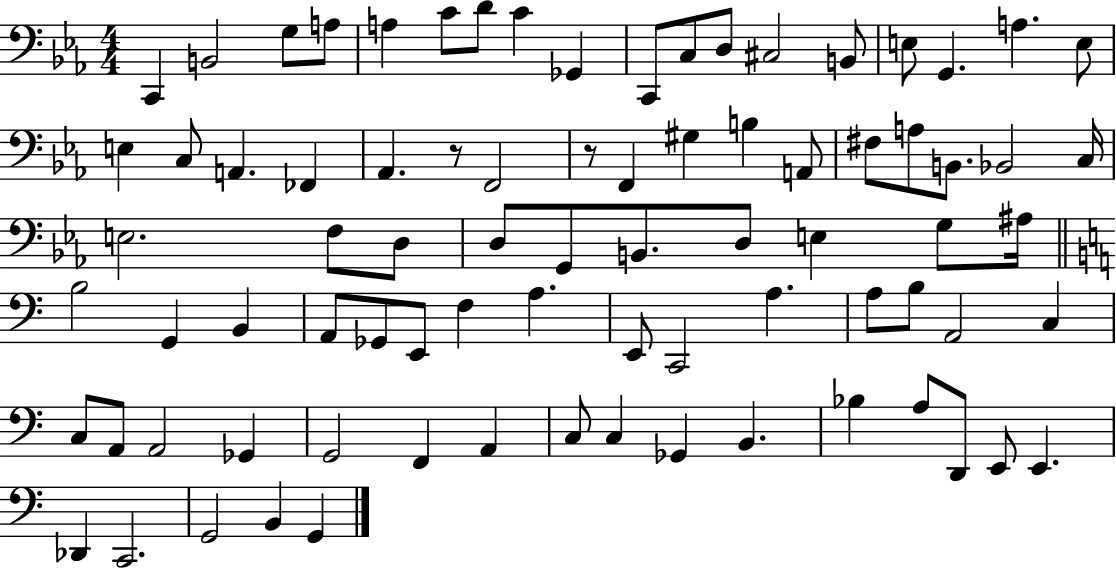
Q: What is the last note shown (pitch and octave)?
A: G2